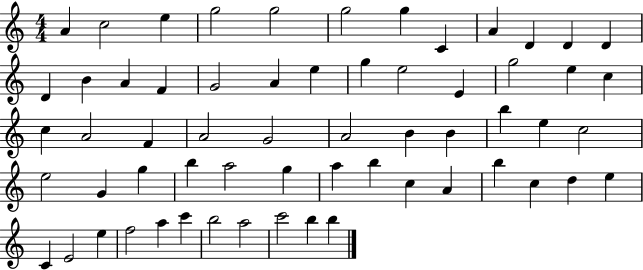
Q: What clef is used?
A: treble